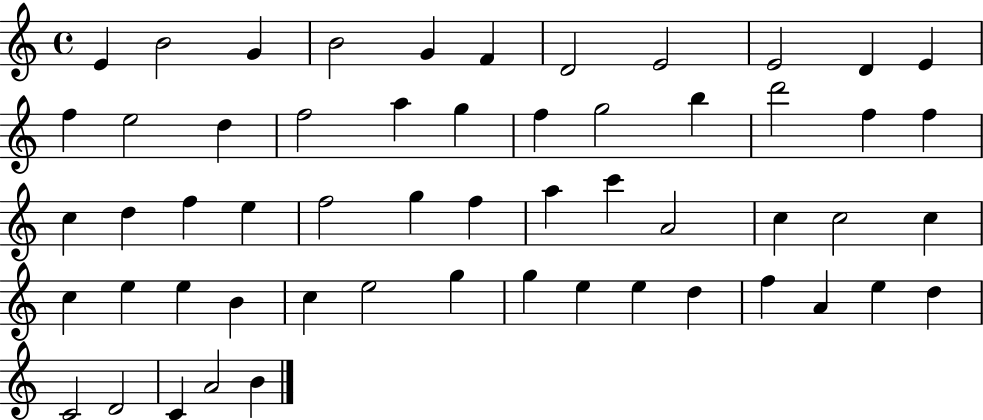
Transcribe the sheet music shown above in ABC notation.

X:1
T:
M:C
L:1/8
K:C
E2 B4 G2 | B4 G2 F2 | D4 E4 | E4 D2 E2 |
f2 e4 d2 | f4 a2 g2 | f2 g4 b2 | d'4 f2 f2 |
c2 d2 f2 e2 | f4 g2 f2 | a2 c'2 A4 | c2 c4 c2 |
c2 e2 e2 B2 | c2 e4 g2 | g2 e2 e2 d2 | f2 A2 e2 d2 |
C4 D4 | C2 A4 B2 |]